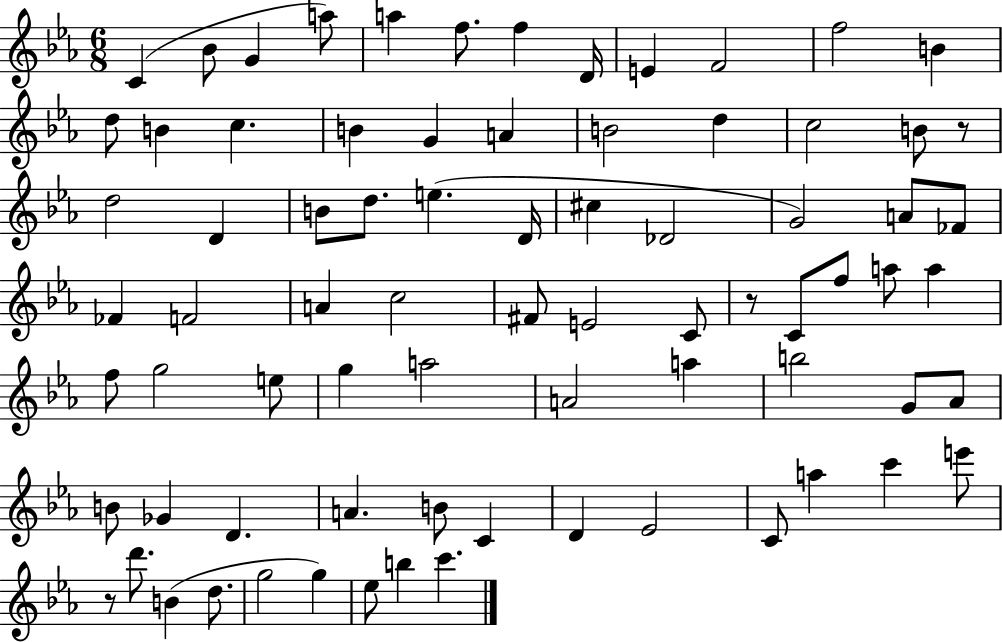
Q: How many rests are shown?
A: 3